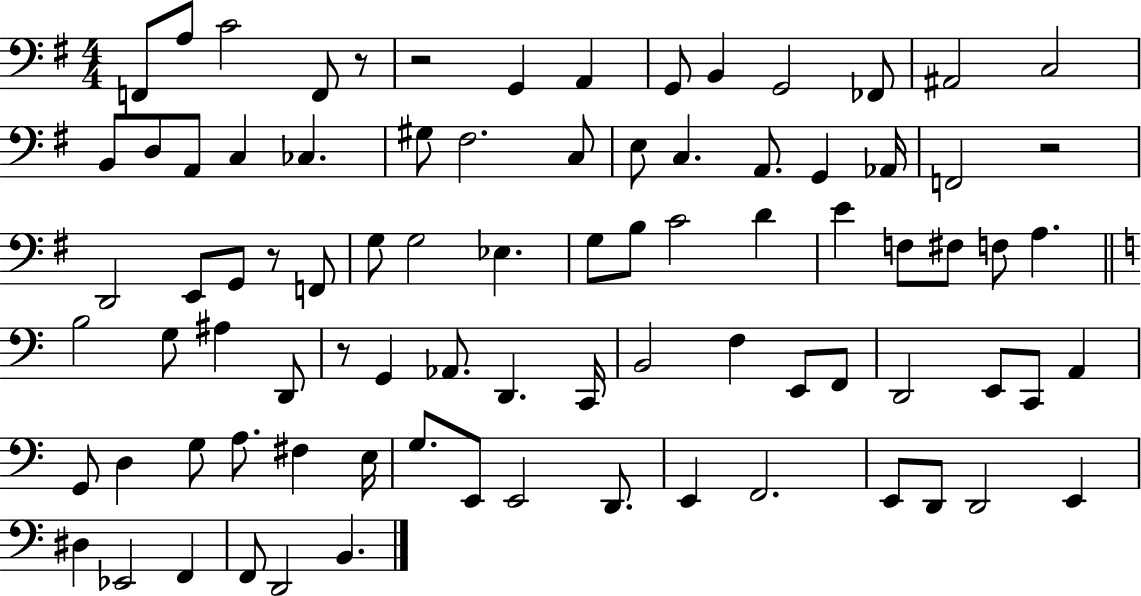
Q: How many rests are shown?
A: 5